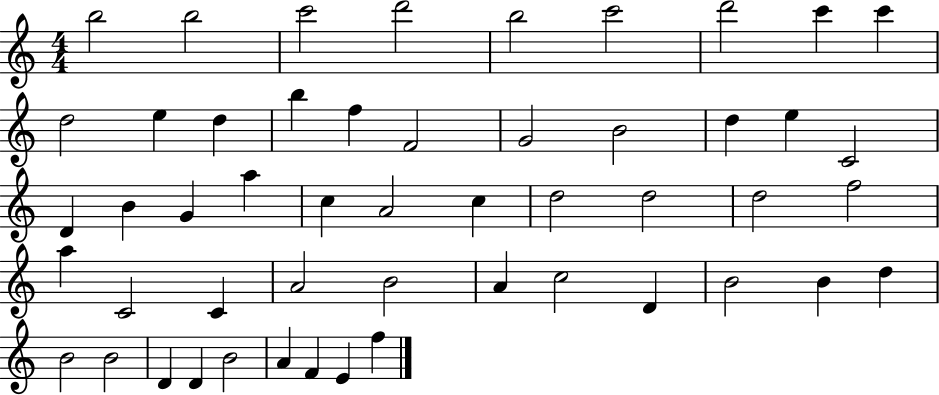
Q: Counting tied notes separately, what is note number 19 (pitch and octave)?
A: E5